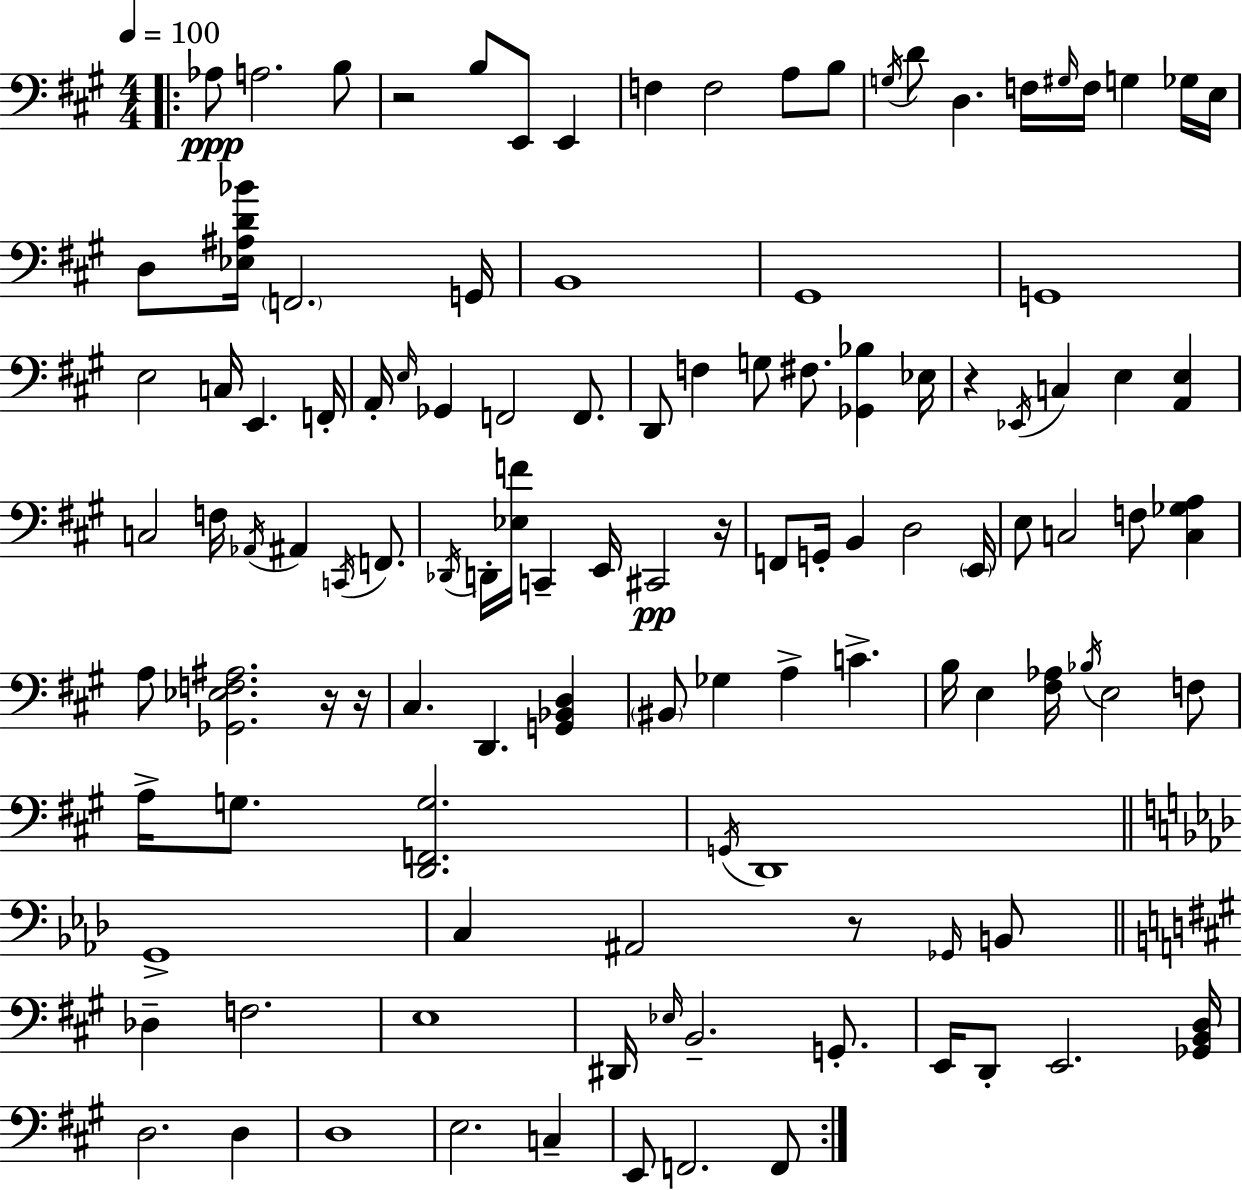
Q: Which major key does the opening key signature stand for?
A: A major